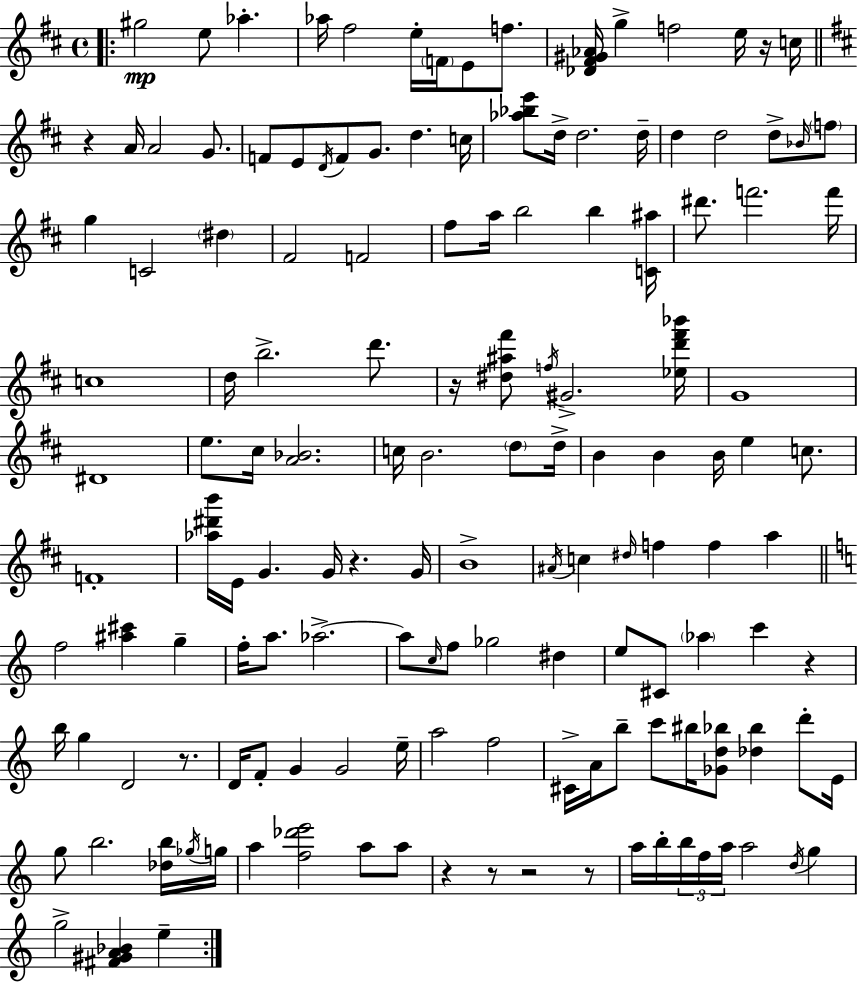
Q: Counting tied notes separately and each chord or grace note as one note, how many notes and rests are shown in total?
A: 145